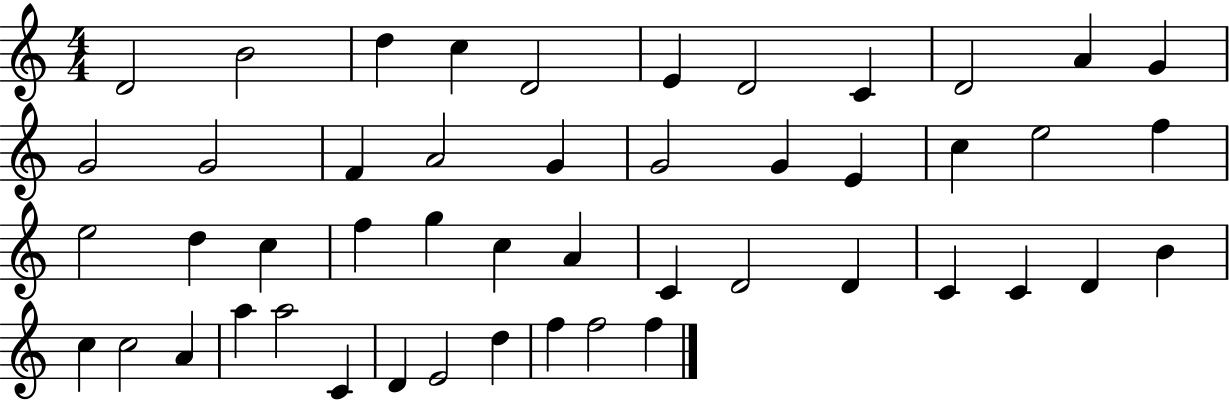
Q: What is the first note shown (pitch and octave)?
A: D4